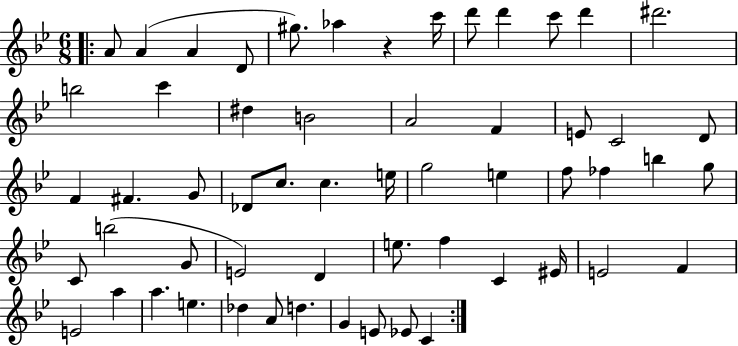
A4/e A4/q A4/q D4/e G#5/e. Ab5/q R/q C6/s D6/e D6/q C6/e D6/q D#6/h. B5/h C6/q D#5/q B4/h A4/h F4/q E4/e C4/h D4/e F4/q F#4/q. G4/e Db4/e C5/e. C5/q. E5/s G5/h E5/q F5/e Fb5/q B5/q G5/e C4/e B5/h G4/e E4/h D4/q E5/e. F5/q C4/q E#4/s E4/h F4/q E4/h A5/q A5/q. E5/q. Db5/q A4/e D5/q. G4/q E4/e Eb4/e C4/q